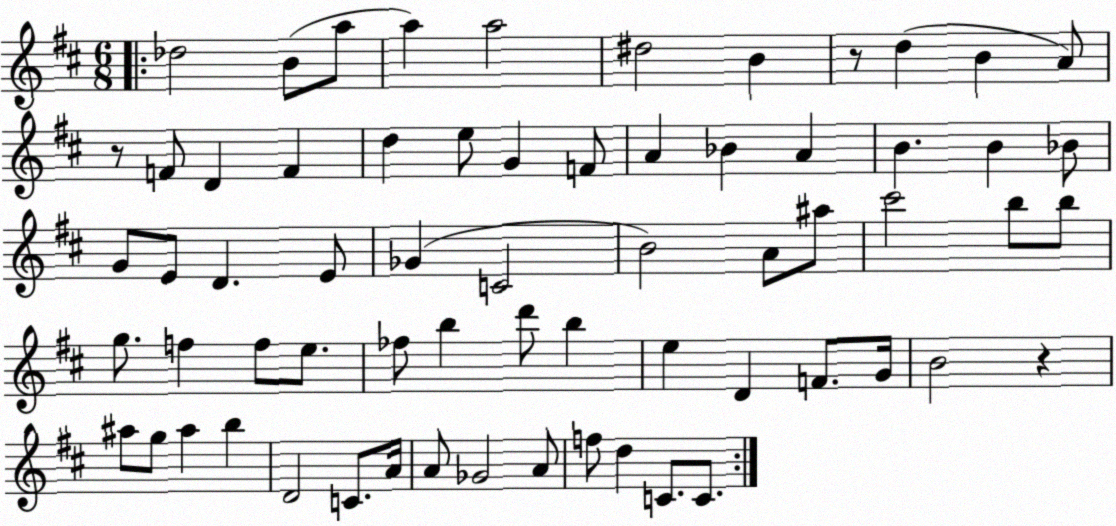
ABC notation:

X:1
T:
M:6/8
L:1/8
K:D
|: _d4 (B a | a2) a4 | ^d4 B2 | z (d2 B2 A) |
z =F D2 =F2 | d2 e G2 =F | A2 _B2 A2 | B3 B2 _B |
G E D3 E | (_G2 =C4 | B4) A ^a | c'4 b b |
g3/2 =f2 =f e3/2 | _f b2 d' b2 | e2 D2 =F3/2 G/2 | B4 z2 |
^a g ^a2 b2 | D4 =C3/2 A/2 | A _G4 A | =f d2 =C3/2 =C3/2 :|